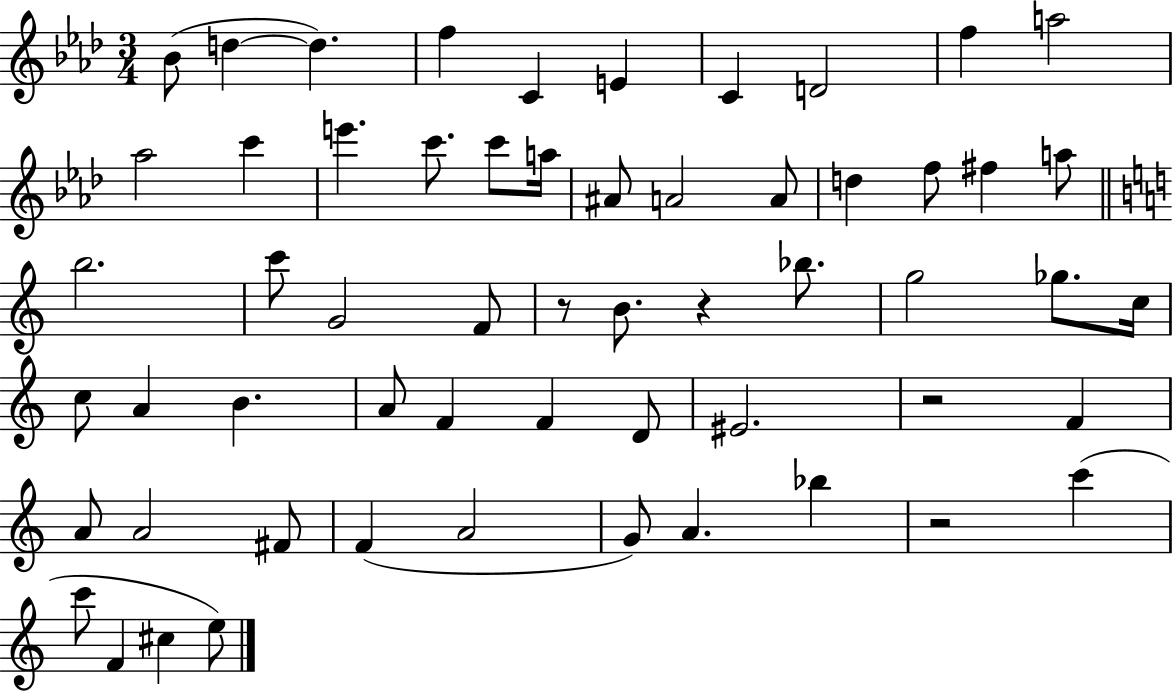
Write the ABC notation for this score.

X:1
T:
M:3/4
L:1/8
K:Ab
(B =d2- =d3) | f2 C2 =E2 | C2 =D4 | f2 =a4 |
a4 c'2 | =e'3 c'3/2 c' =a/2 | ^A =A4 =A | =d2 f ^f2 =a ||
K:Am
b6 | c' G4 F | z B3/2 z2 _b3/2 | g4 _g3/2 c/2 |
c A2 B3 | A F2 F2 D | ^E6 | z4 F2 |
A A4 ^F | (F2 A4 | G) A3 _b2 | z4 (c'2 |
c' F2 ^c2 e) |]